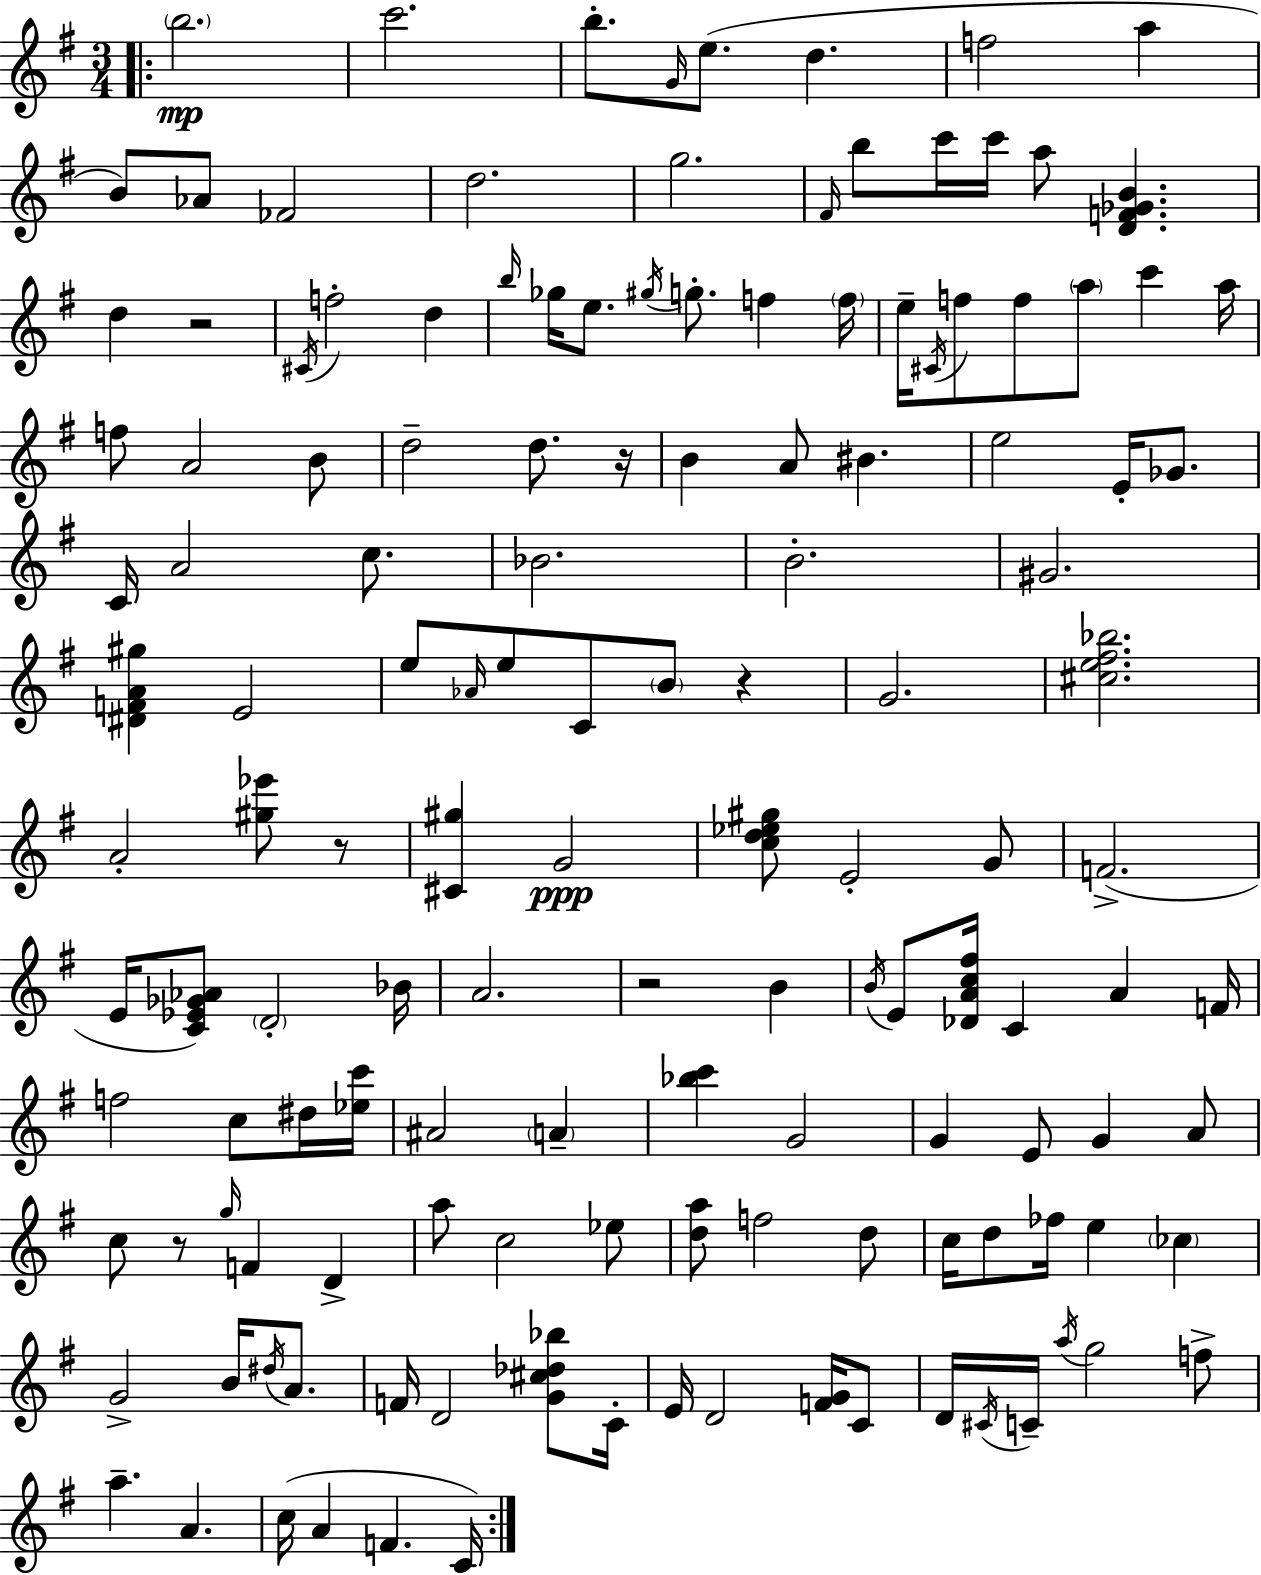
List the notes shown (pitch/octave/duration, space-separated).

B5/h. C6/h. B5/e. {G4/s} E5/e. D5/q. F5/h A5/q B4/e Ab4/e Fb4/h D5/h. G5/h. {F#4/s} B5/e C6/s C6/s A5/e [D4,F4,Gb4,B4]/q. D5/q R/h {C#4/s} F5/h D5/q {B5/s} Gb5/s E5/e. {G#5/s} G5/e. F5/q F5/s E5/s {C#4/s} F5/e F5/e A5/e C6/q A5/s F5/e A4/h B4/e D5/h D5/e. R/s B4/q A4/e B#4/q. E5/h E4/s Gb4/e. C4/s A4/h C5/e. Bb4/h. B4/h. G#4/h. [D#4,F4,A4,G#5]/q E4/h E5/e {Ab4/s} E5/e C4/e B4/e R/q G4/h. [C#5,E5,F#5,Bb5]/h. A4/h [G#5,Eb6]/e R/e [C#4,G#5]/q G4/h [C5,D5,Eb5,G#5]/e E4/h G4/e F4/h. E4/s [C4,Eb4,Gb4,Ab4]/e D4/h Bb4/s A4/h. R/h B4/q {B4/s} E4/e [Db4,A4,C5,F#5]/s C4/q A4/q F4/s F5/h C5/e D#5/s [Eb5,C6]/s A#4/h A4/q [Bb5,C6]/q G4/h G4/q E4/e G4/q A4/e C5/e R/e {G5/s} F4/q D4/q A5/e C5/h Eb5/e [D5,A5]/e F5/h D5/e C5/s D5/e Fb5/s E5/q Cb5/q G4/h B4/s {D#5/s} A4/e. F4/s D4/h [G4,C#5,Db5,Bb5]/e C4/s E4/s D4/h [F4,G4]/s C4/e D4/s {C#4/s} C4/s {A5/s} G5/h F5/e A5/q. A4/q. C5/s A4/q F4/q. C4/s